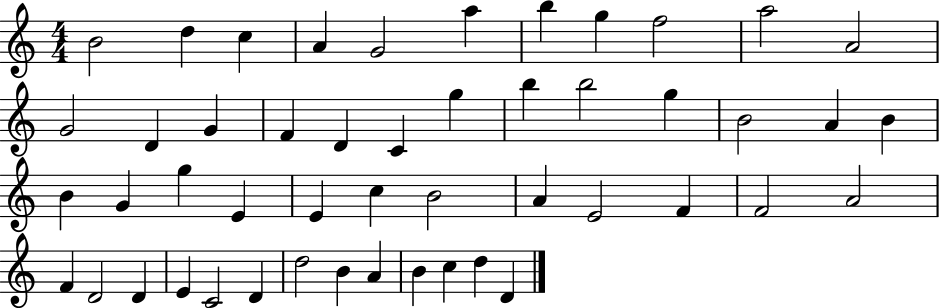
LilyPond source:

{
  \clef treble
  \numericTimeSignature
  \time 4/4
  \key c \major
  b'2 d''4 c''4 | a'4 g'2 a''4 | b''4 g''4 f''2 | a''2 a'2 | \break g'2 d'4 g'4 | f'4 d'4 c'4 g''4 | b''4 b''2 g''4 | b'2 a'4 b'4 | \break b'4 g'4 g''4 e'4 | e'4 c''4 b'2 | a'4 e'2 f'4 | f'2 a'2 | \break f'4 d'2 d'4 | e'4 c'2 d'4 | d''2 b'4 a'4 | b'4 c''4 d''4 d'4 | \break \bar "|."
}